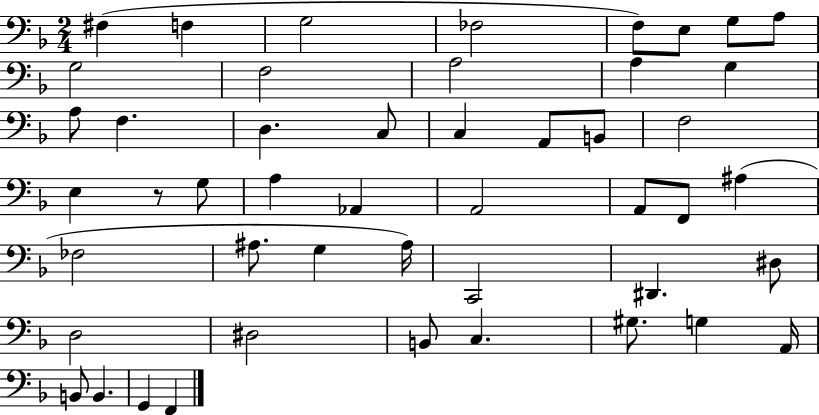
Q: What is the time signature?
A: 2/4